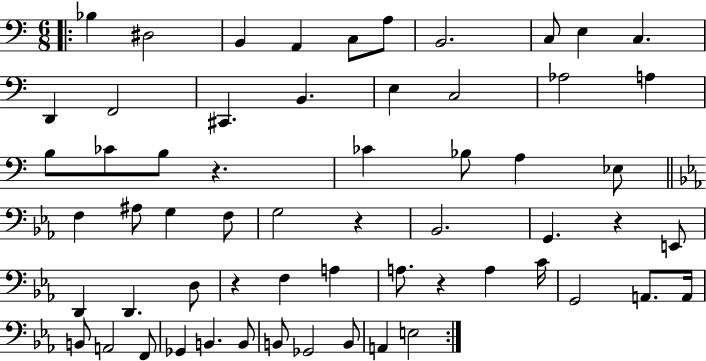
X:1
T:
M:6/8
L:1/8
K:C clef=bass
|: _B,2 ^D,4 | B,,2 A,,2 C, A, | B,,6 | C, E,2 C,3 |
D,,2 F,,4 | ^C,,3 B,,3 | E,2 C,4 | _A,4 =A,2 |
B, _C B, z3 | _C2 _B, A,2 _E, ||
K:Eb clef=bass
F,2 ^A, G,2 F, | G,4 z2 | B,,6 | G,,3 z2 =E,, |
D,,2 D,,3 D, | z2 F,2 =A,2 | =A,3/2 z2 =A,2 C/2 | G,,4 =A,,3/2 =A,,/2 |
=B,, =A,,4 F,, | _G,,2 =B,,3 =B,, | =B,, _G,,4 =B,, | =A,,2 =E,4 :|